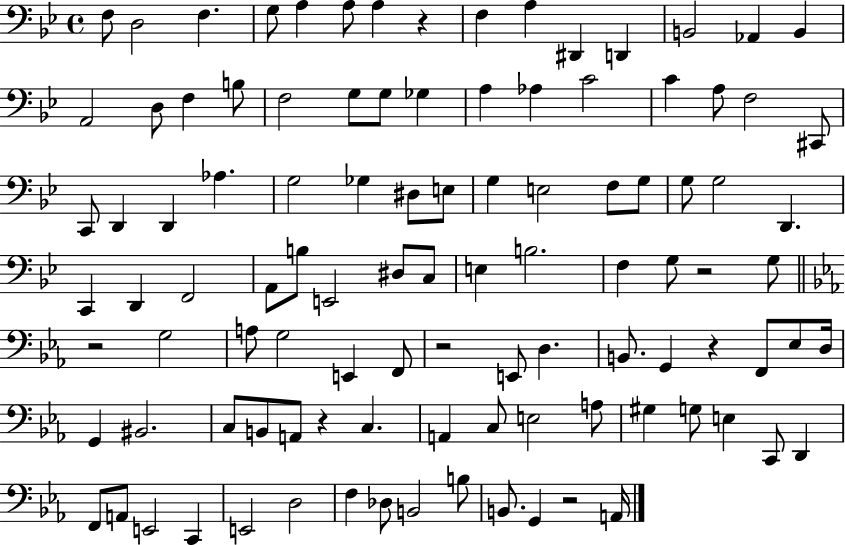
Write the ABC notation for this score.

X:1
T:
M:C
L:1/8
K:Bb clef=bass
F, D,4 F,3 | G, A,2 A, A,2 z2 | F,2 A,2 ^D,,2 =D,,2 | =B,,4 _A,,2 =B,,2 |
A,,4 D, F,2 =B, | F,4 G, G, _G,2 | A,2 _A,2 C4 | C2 A, F,4 ^C,, |
C,, D,,2 D,,2 _A,3 | G,4 _G,2 ^D, =E, | G,2 =E,4 F, G, | G, G,4 D,,3 |
C,,2 D,,2 F,,4 | A,, =B, =E,,4 ^D, C, | =E,2 =B,6 | F,2 G, z4 G, ||
K:Cm clef=bass
z4 G,4 | =A, G,4 =E,,2 F,, | z4 =E,, D,3 | =B,,3/2 G,,2 z2 F,, E, D,/2 |
G,,2 ^B,,6 | C, =B,, =A,, z2 C,3 | =A,,2 C, =E,4 =A, | ^G,2 =G, =E,2 C,, D,,2 |
F,, =A,, =E,,4 C,,2 | =E,,4 D,4 | F,2 _D, =B,,4 =B, | =B,,3/2 G,,2 z4 =A,,/2 |]